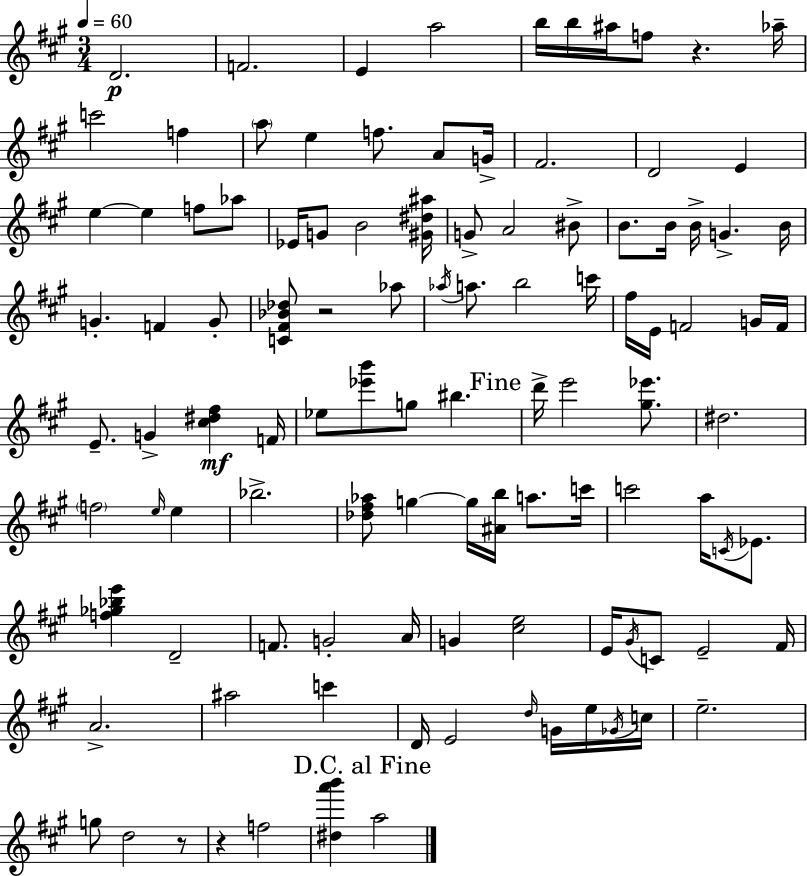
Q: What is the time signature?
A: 3/4